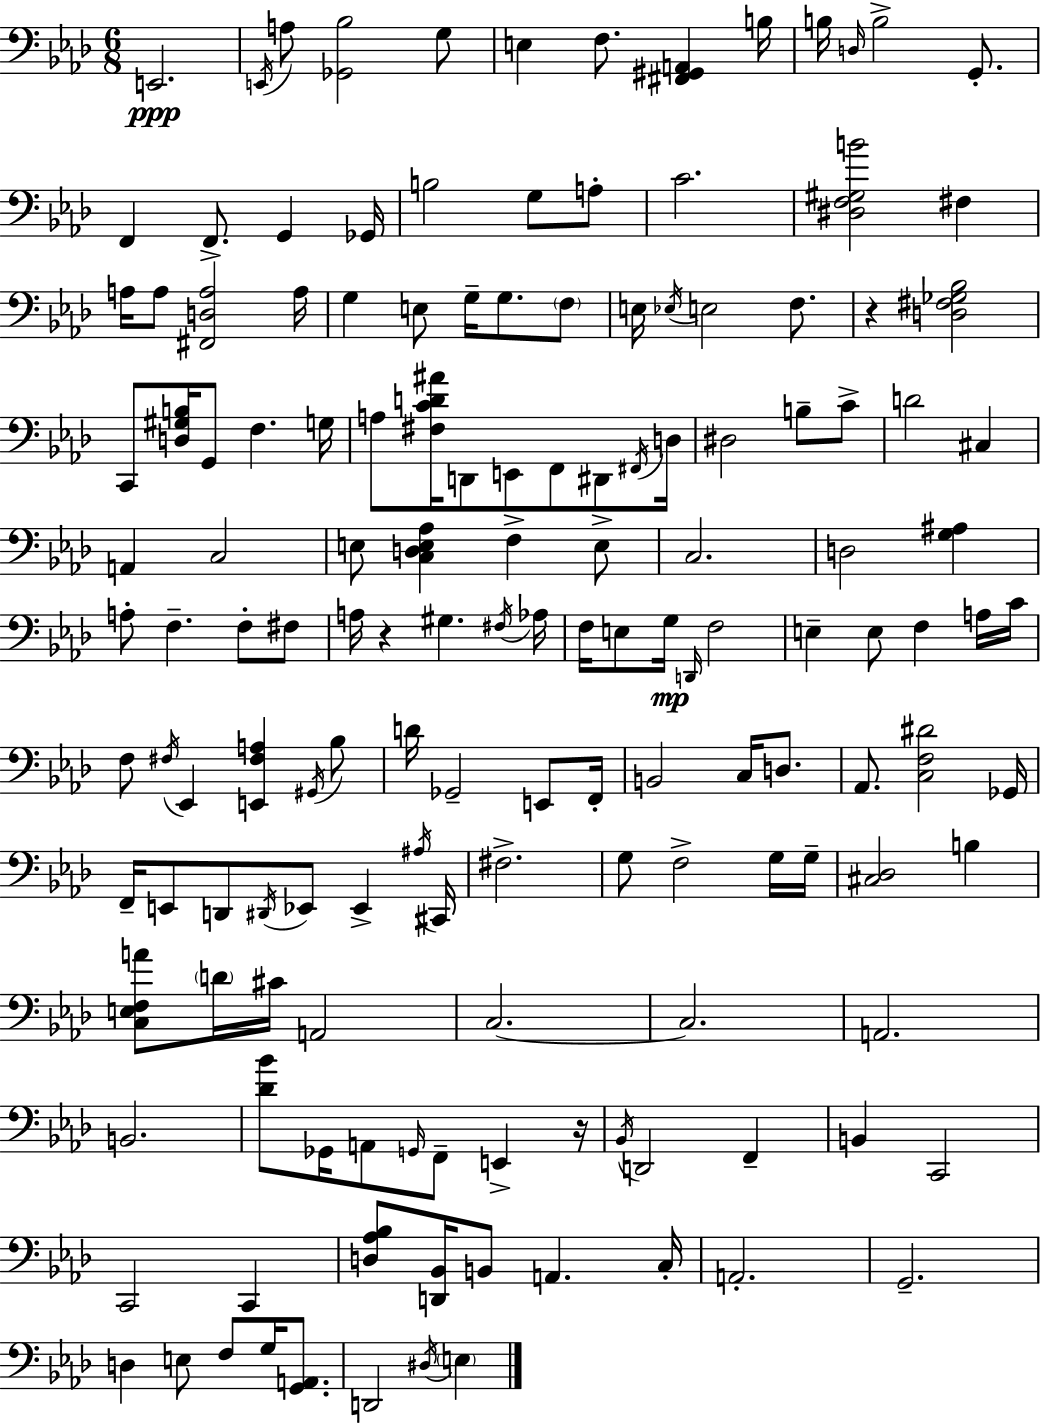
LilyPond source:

{
  \clef bass
  \numericTimeSignature
  \time 6/8
  \key aes \major
  e,2.\ppp | \acciaccatura { e,16 } a8 <ges, bes>2 g8 | e4 f8. <fis, gis, a,>4 b16 | b16 \grace { d16 } b2-> g,8.-. | \break f,4 f,8.-> g,4 ges,16 | b2 g8 a8-. | c'2. | <dis f gis b'>2 fis4 | \break a16 a8 <fis, d a>2 a16 | g4 e8 g16-- g8. \parenthesize f8 | e16 \acciaccatura { ees16 } e2 f8. | r4 <d fis ges bes>2 | \break c,8 <d gis b>16 g,8 f4. g16 | a8 <fis c' d' ais'>16 d,8 e,8 f,8 dis,8 \acciaccatura { fis,16 } d16 | dis2 b8-- c'8-> | d'2 cis4 | \break a,4 c2 | e8 <c d e aes>4 f4-> e8-> | c2. | d2 <g ais>4 | \break a8-. f4.-- f8-. fis8 | a16 r4 gis4. \acciaccatura { fis16 } aes16 | f16 e8 g16\mp \grace { d,16 } f2 | e4-- e8 f4 a16 c'16 | \break f8 \acciaccatura { fis16 } ees,4 <e, fis a>4 \acciaccatura { gis,16 } bes8 | d'16 ges,2-- e,8 f,16-. | b,2 c16 d8. | aes,8. <c f dis'>2 ges,16 | \break f,16-- e,8 d,8 \acciaccatura { dis,16 } ees,8 ees,4-> \acciaccatura { ais16 } cis,16 | fis2.-> | g8 f2-> g16 g16-- | <cis des>2 b4 | \break <c e f a'>8 \parenthesize d'16 cis'16 a,2 | c2.~ | c2. | a,2. | \break b,2. | <des' bes'>8 ges,16 a,8 \grace { g,16 } f,8-- e,4-> r16 | \acciaccatura { bes,16 } d,2 f,4-- | b,4 c,2 | \break c,2 c,4 | <d aes bes>8 <d, bes,>16 b,8 a,4. c16-. | a,2.-. | g,2.-- | \break d4 e8 f8 g16 <g, a,>8. | d,2 \acciaccatura { dis16 } \parenthesize e4 | \bar "|."
}